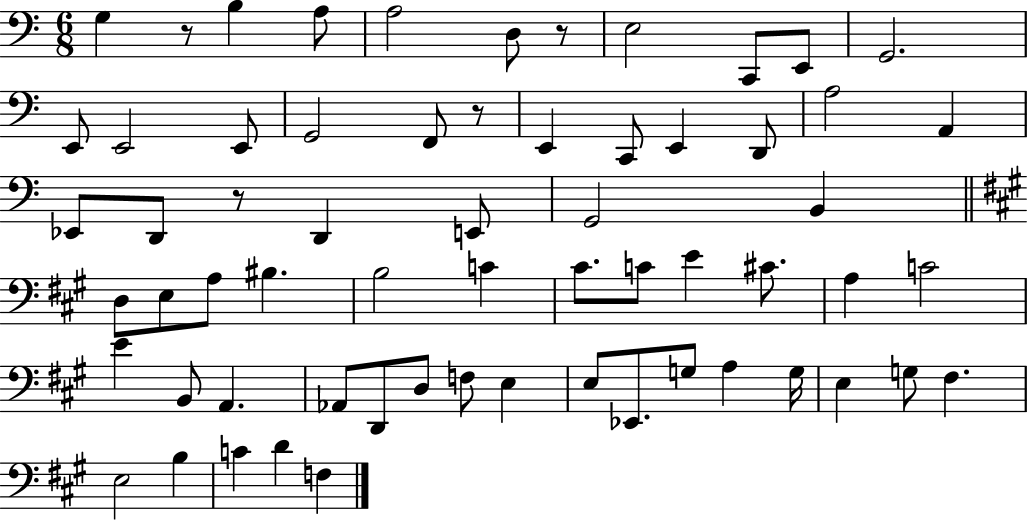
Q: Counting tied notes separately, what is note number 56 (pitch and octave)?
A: B3